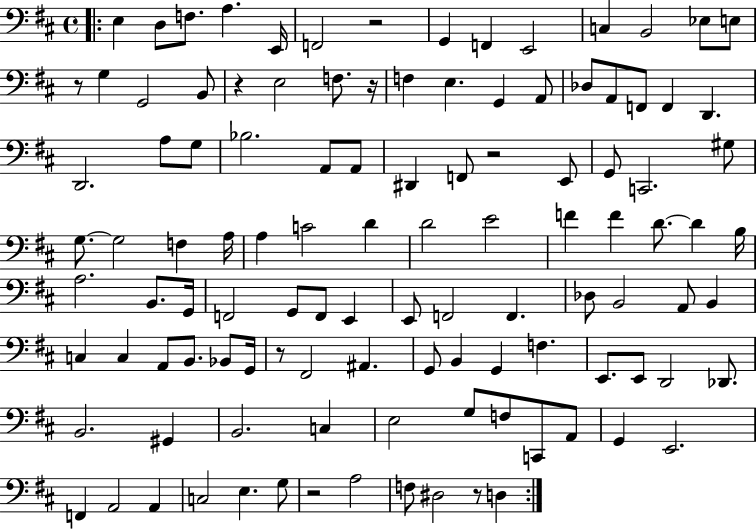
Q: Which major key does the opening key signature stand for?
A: D major